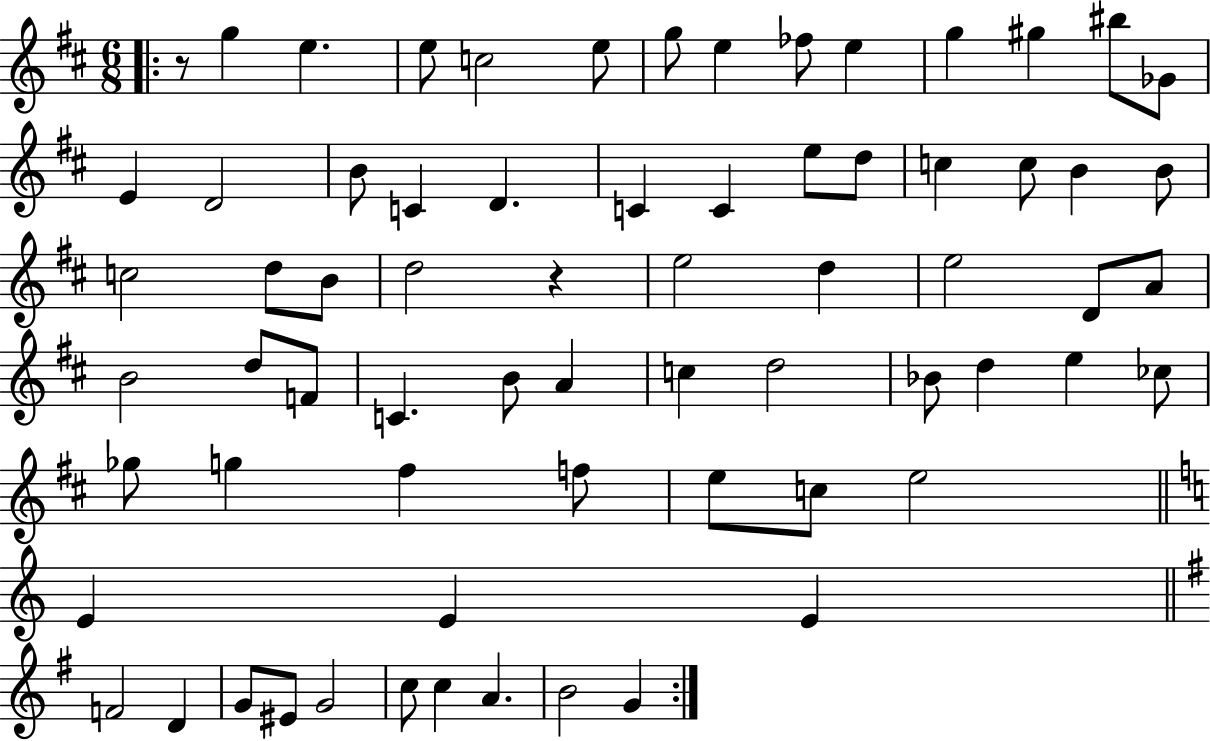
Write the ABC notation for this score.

X:1
T:
M:6/8
L:1/8
K:D
|: z g2 e3 | e =c4 e | g e2 _f e2 | g2 ^g2 ^b _G |
E2 D4 | B =C2 D3 | =C2 =C2 e d | =c2 =c B2 B |
=c4 d B | d4 z2 | e4 d2 | e4 D A |
B4 d =F | =C3 B A2 | =c2 d4 | _B d2 e2 _c |
_g =g2 f2 =f | e =c e4 ||
K:C
E2 E2 E2 ||
K:Em
=F4 D2 | G ^E G4 | c c2 A3 | B4 G2 :|